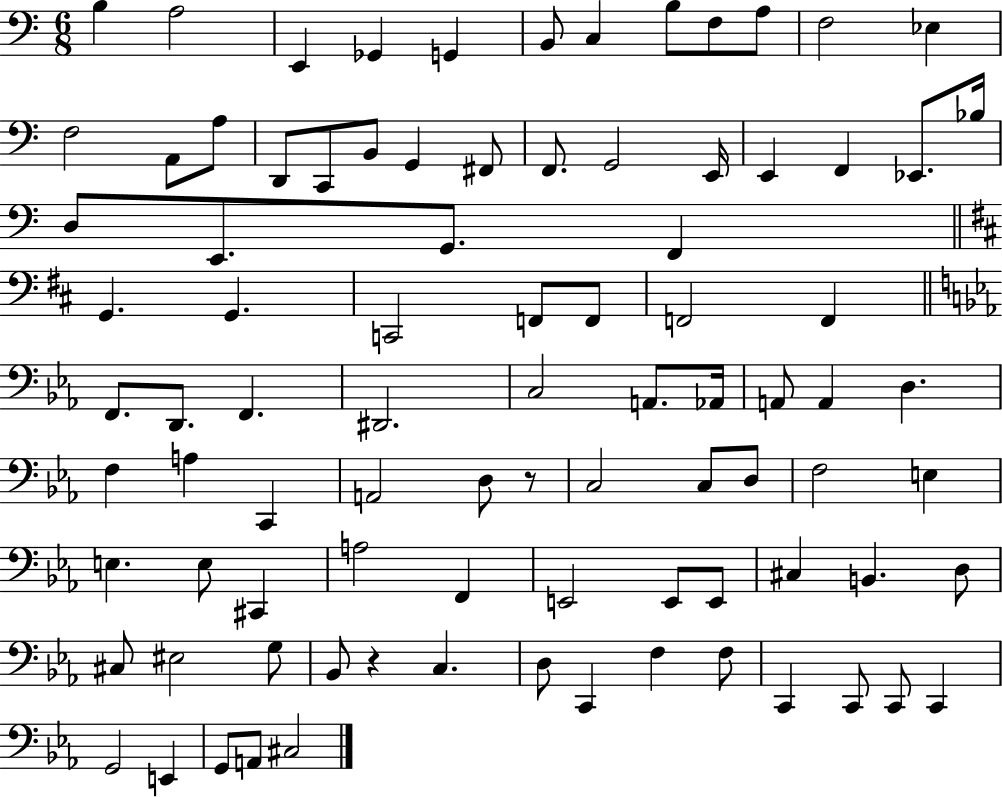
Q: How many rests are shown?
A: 2